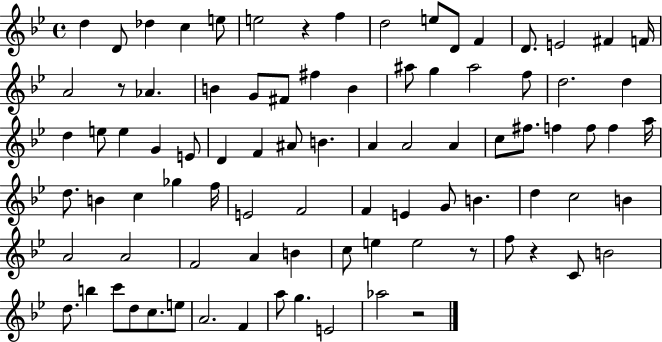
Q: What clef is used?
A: treble